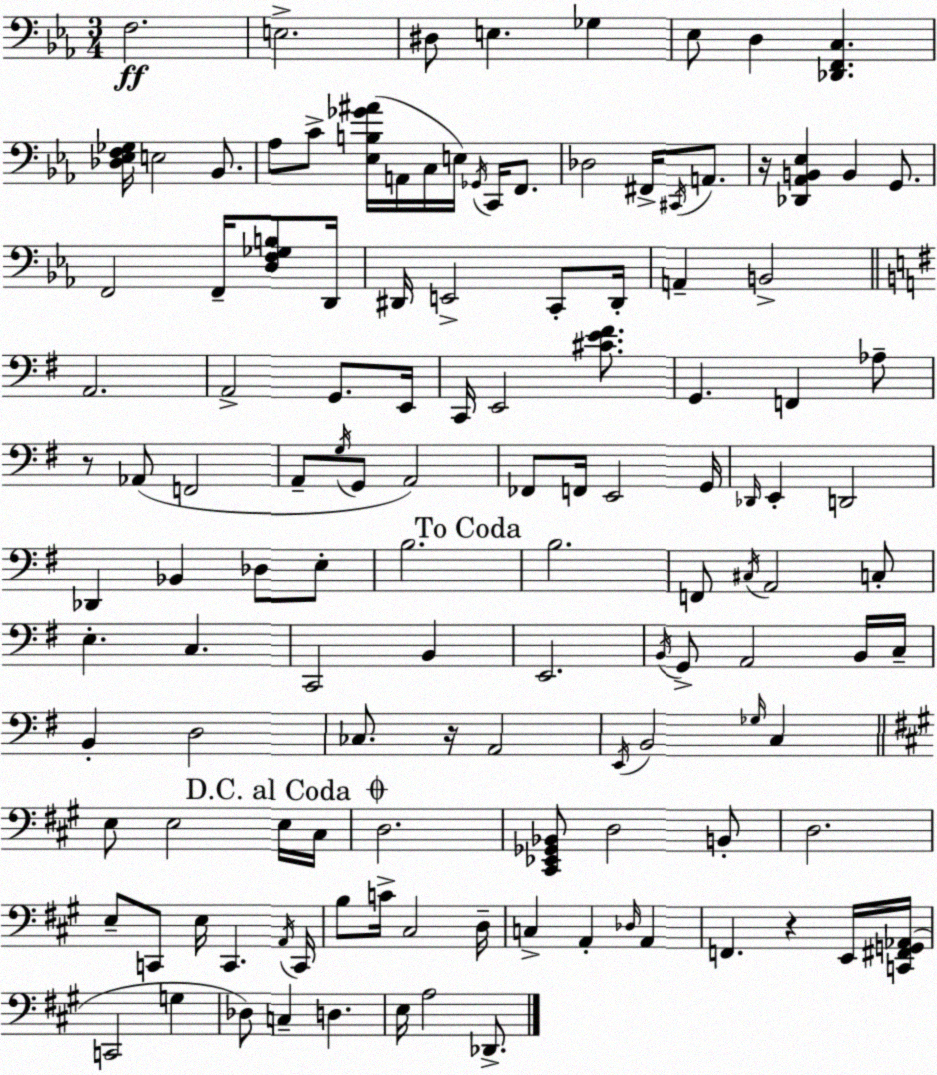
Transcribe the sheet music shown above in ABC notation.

X:1
T:
M:3/4
L:1/8
K:Eb clef=bass
!ff!F,6 | !accent!=E,6 | ^D, =E,3 _G,2 | E, D,2 [_D,,F,,C,]3 |
[_D,E,F,_G,]/2 =E,4 B,,3/2 | A, !accent!C ([E,=B,_G^A]/2 =A,,/2 C,/2 =E,/2) {/_G,,/2} C,,/2 F,,3/2 | _D,4 !accent!^F,,/2 {/^C,,/2} =A,,3/2 | z/2 [_D,,A,,=B,,E,]2 =B,,2 G,,3/2 |
F,,4 !tenuto!F,,/2 [D,F,_G,=B,] D,,/2 | ^D,,/2 !accent!=E,,4 .C,, .^D,,/2 | !tenuto!=A,,2 !accent!=B,,4 ||
K:Em clef=bass
A,,6 | !accent!A,,4 G,,3/2 E,,/2 | C,,/2 E,,4 [^CEF]3/2 | G,,3 =F,,2 !tenuto!_A, |
z (_A,, =F,,4 | !tenuto!A,, {/G,/2} G,, A,,4) | _F,, =F,,/2 E,,4 G,,/2 | {_D,,/2} .E,,2 =D,,4 |
_D,,2 _B,,2 _D, .E, | B,6 "^To Coda"| B,6 | =F,, {/^C,/2} A,,4 .=C, |
.E,3 C,3 | C,,4 B,,2 | E,,6 | {/B,,/2} !accent!G,, A,,4 B,,/2 !tenuto!C,/2 |
.B,,2 D,4 | _C,3/2 z/2 A,,4 | {/E,,/2} B,,4 {_G,/2} C,2 ||
K:A clef=bass
E, E,4 E,/2 C,/2 "^D.C. al Coda"| !coda!D,6 | [C,,_E,,_G,,_B,,] D,4 .=B,, | D,6 |
!tenuto!E, =C,, E,/2 =C,,3 {/A,,/2} =C,,/2 | B, !accent!=C/2 ^C,4 !tenuto!D,/2 | !accent!=C,2 .A,,2 {_D,/2} A,,2 | =F,,3 z2 E,,/2 ([=C,,^F,,=G,,_A,,]/2 |
=C,,4 =G,2 | _D,) !tenuto!=C,2 =D,3 | E,/2 A,4 !accent!_D,,3/2 |]